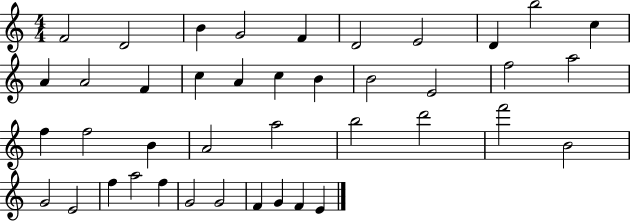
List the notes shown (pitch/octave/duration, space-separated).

F4/h D4/h B4/q G4/h F4/q D4/h E4/h D4/q B5/h C5/q A4/q A4/h F4/q C5/q A4/q C5/q B4/q B4/h E4/h F5/h A5/h F5/q F5/h B4/q A4/h A5/h B5/h D6/h F6/h B4/h G4/h E4/h F5/q A5/h F5/q G4/h G4/h F4/q G4/q F4/q E4/q